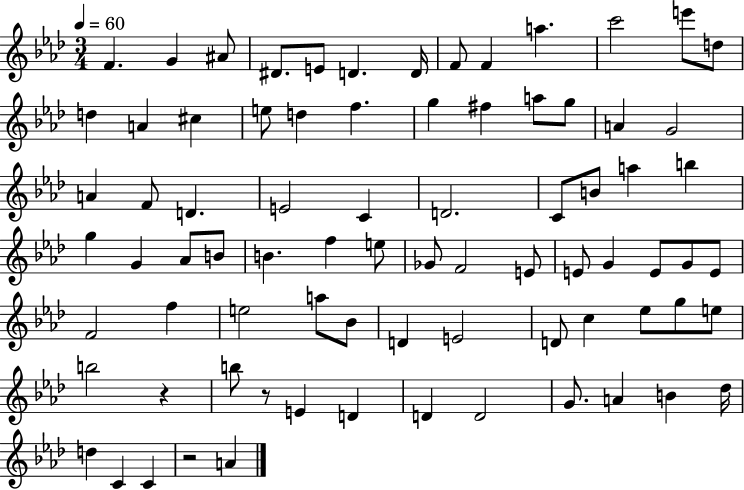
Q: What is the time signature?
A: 3/4